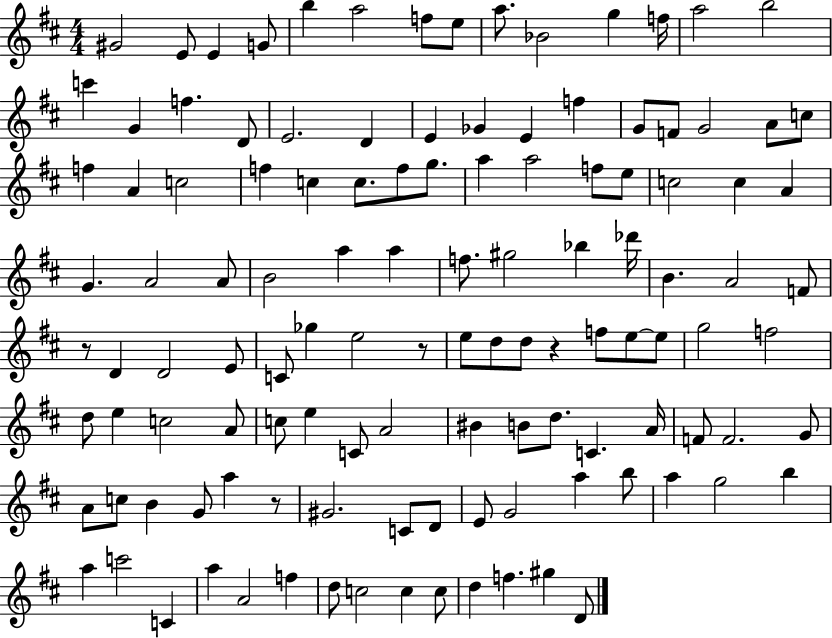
G#4/h E4/e E4/q G4/e B5/q A5/h F5/e E5/e A5/e. Bb4/h G5/q F5/s A5/h B5/h C6/q G4/q F5/q. D4/e E4/h. D4/q E4/q Gb4/q E4/q F5/q G4/e F4/e G4/h A4/e C5/e F5/q A4/q C5/h F5/q C5/q C5/e. F5/e G5/e. A5/q A5/h F5/e E5/e C5/h C5/q A4/q G4/q. A4/h A4/e B4/h A5/q A5/q F5/e. G#5/h Bb5/q Db6/s B4/q. A4/h F4/e R/e D4/q D4/h E4/e C4/e Gb5/q E5/h R/e E5/e D5/e D5/e R/q F5/e E5/e E5/e G5/h F5/h D5/e E5/q C5/h A4/e C5/e E5/q C4/e A4/h B#4/q B4/e D5/e. C4/q. A4/s F4/e F4/h. G4/e A4/e C5/e B4/q G4/e A5/q R/e G#4/h. C4/e D4/e E4/e G4/h A5/q B5/e A5/q G5/h B5/q A5/q C6/h C4/q A5/q A4/h F5/q D5/e C5/h C5/q C5/e D5/q F5/q. G#5/q D4/e